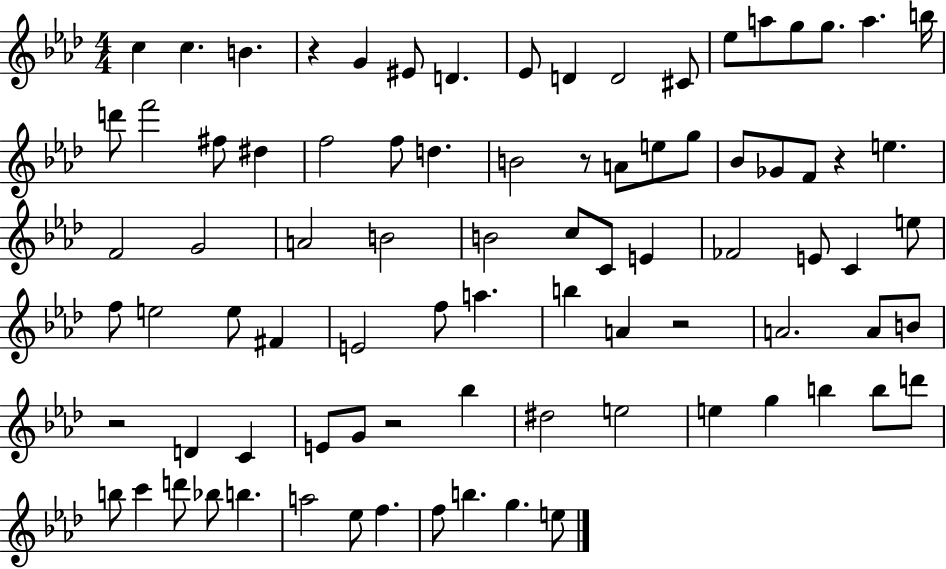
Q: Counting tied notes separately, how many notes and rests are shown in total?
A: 85